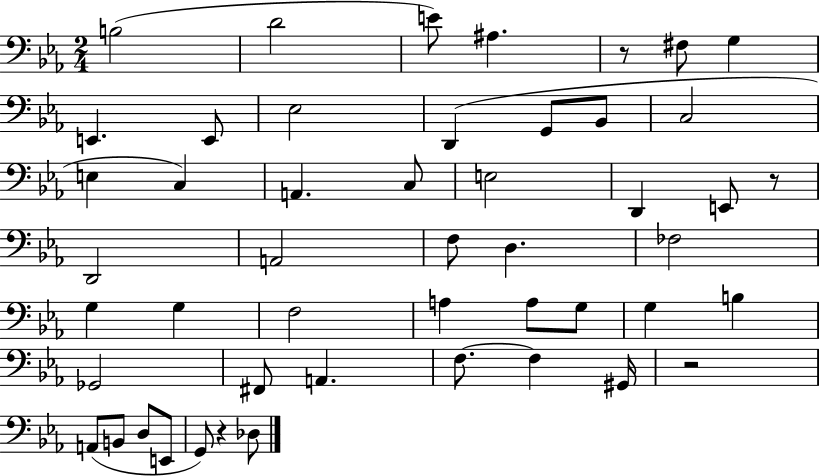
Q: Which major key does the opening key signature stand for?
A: Eb major